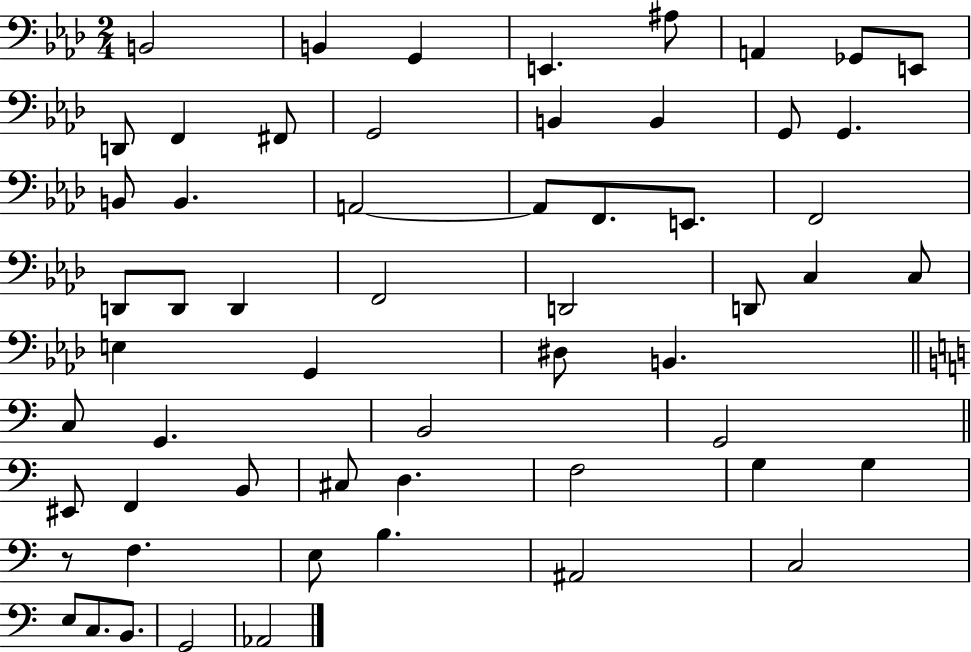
B2/h B2/q G2/q E2/q. A#3/e A2/q Gb2/e E2/e D2/e F2/q F#2/e G2/h B2/q B2/q G2/e G2/q. B2/e B2/q. A2/h A2/e F2/e. E2/e. F2/h D2/e D2/e D2/q F2/h D2/h D2/e C3/q C3/e E3/q G2/q D#3/e B2/q. C3/e G2/q. B2/h G2/h E#2/e F2/q B2/e C#3/e D3/q. F3/h G3/q G3/q R/e F3/q. E3/e B3/q. A#2/h C3/h E3/e C3/e. B2/e. G2/h Ab2/h